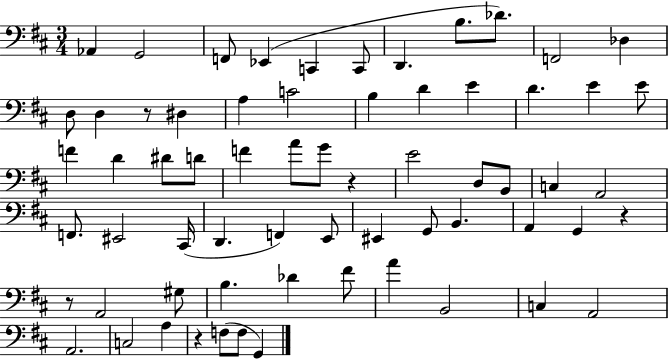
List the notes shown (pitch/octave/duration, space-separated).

Ab2/q G2/h F2/e Eb2/q C2/q C2/e D2/q. B3/e. Db4/e. F2/h Db3/q D3/e D3/q R/e D#3/q A3/q C4/h B3/q D4/q E4/q D4/q. E4/q E4/e F4/q D4/q D#4/e D4/e F4/q A4/e G4/e R/q E4/h D3/e B2/e C3/q A2/h F2/e. E#2/h C#2/s D2/q. F2/q E2/e E#2/q G2/e B2/q. A2/q G2/q R/q R/e A2/h G#3/e B3/q. Db4/q F#4/e A4/q B2/h C3/q A2/h A2/h. C3/h A3/q R/q F3/e F3/e G2/q